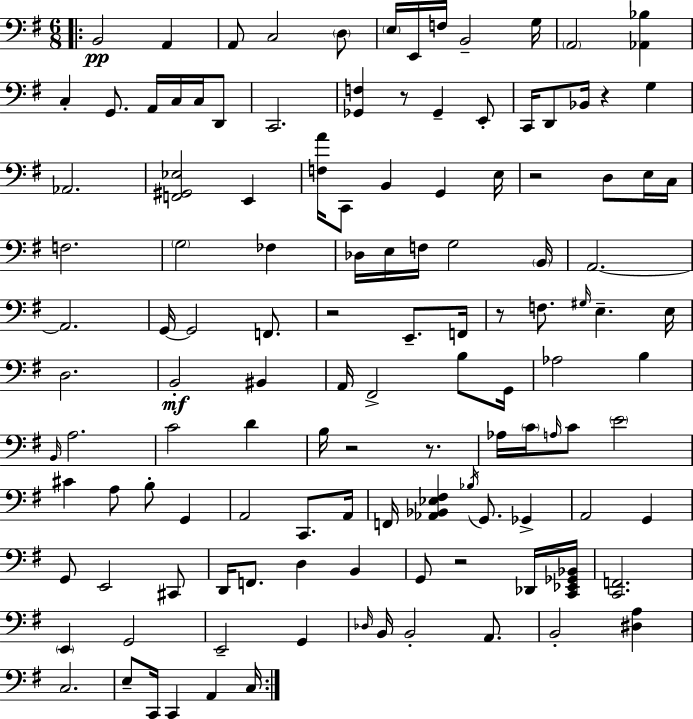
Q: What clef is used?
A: bass